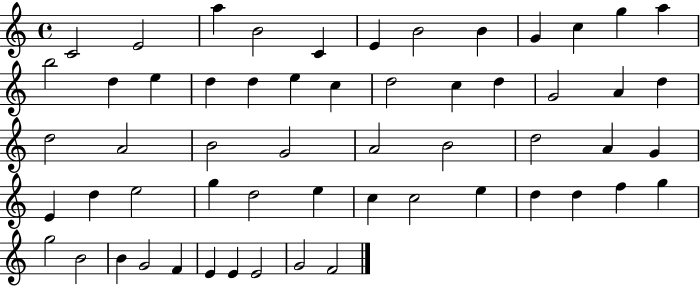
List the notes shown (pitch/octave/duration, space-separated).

C4/h E4/h A5/q B4/h C4/q E4/q B4/h B4/q G4/q C5/q G5/q A5/q B5/h D5/q E5/q D5/q D5/q E5/q C5/q D5/h C5/q D5/q G4/h A4/q D5/q D5/h A4/h B4/h G4/h A4/h B4/h D5/h A4/q G4/q E4/q D5/q E5/h G5/q D5/h E5/q C5/q C5/h E5/q D5/q D5/q F5/q G5/q G5/h B4/h B4/q G4/h F4/q E4/q E4/q E4/h G4/h F4/h